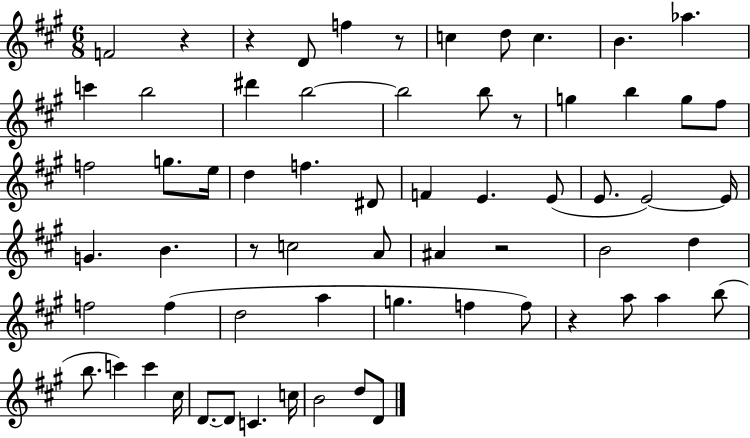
X:1
T:
M:6/8
L:1/8
K:A
=F4 z2 | z2 D =f2 z | =c2 d =c3 | B3 _a3 |
=c'2 b4 | ^d'2 b4- | b4 b z | =g2 b2 =g f |
=f4 =g3/2 e/2 | d2 =f3 ^D | =F2 E3 (E | E3/2 E4-) E/2 |
=G3 B3 | z =c4 A | ^A2 z4 | B4 d2 |
=f4 (=f2 | d4 a2 | =g3 =f2 =f) | z2 a a2 (b |
b3/2 =c'2) =c'2 ^c/2 | D3/2- D =C3 =c/2 | B4 d D |]